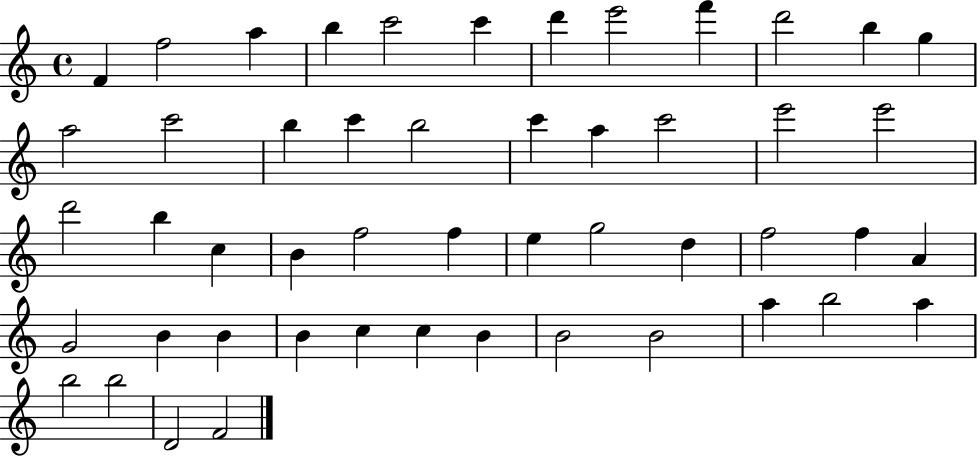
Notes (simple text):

F4/q F5/h A5/q B5/q C6/h C6/q D6/q E6/h F6/q D6/h B5/q G5/q A5/h C6/h B5/q C6/q B5/h C6/q A5/q C6/h E6/h E6/h D6/h B5/q C5/q B4/q F5/h F5/q E5/q G5/h D5/q F5/h F5/q A4/q G4/h B4/q B4/q B4/q C5/q C5/q B4/q B4/h B4/h A5/q B5/h A5/q B5/h B5/h D4/h F4/h